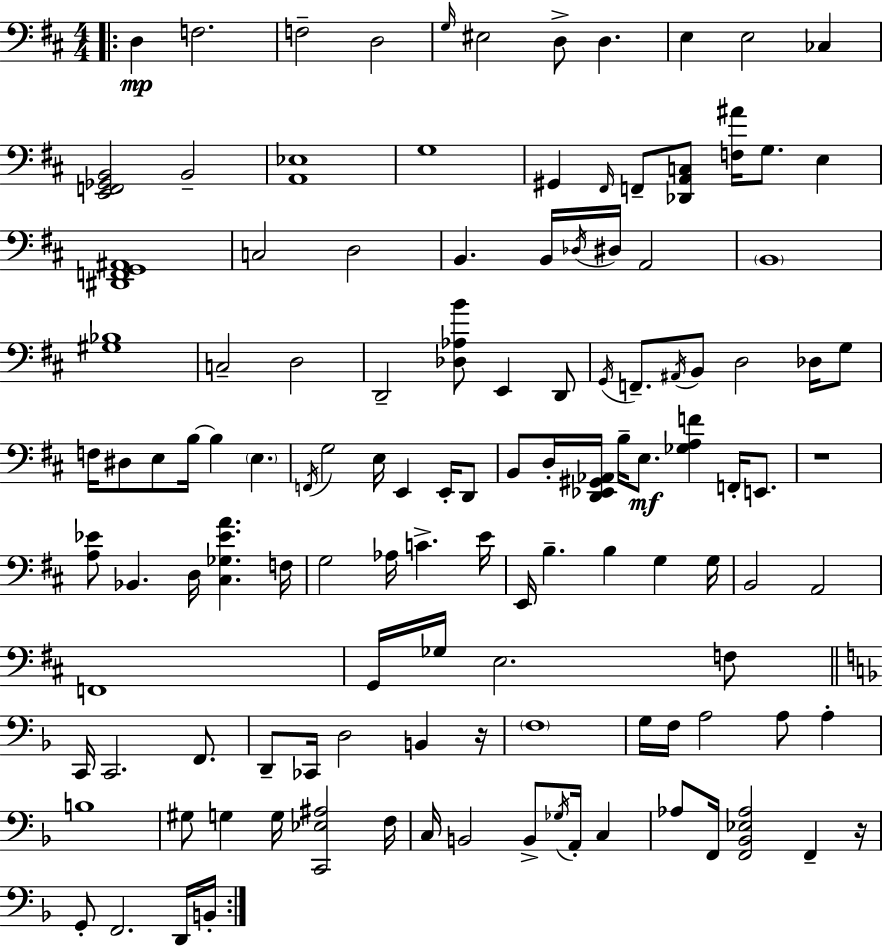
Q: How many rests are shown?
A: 3